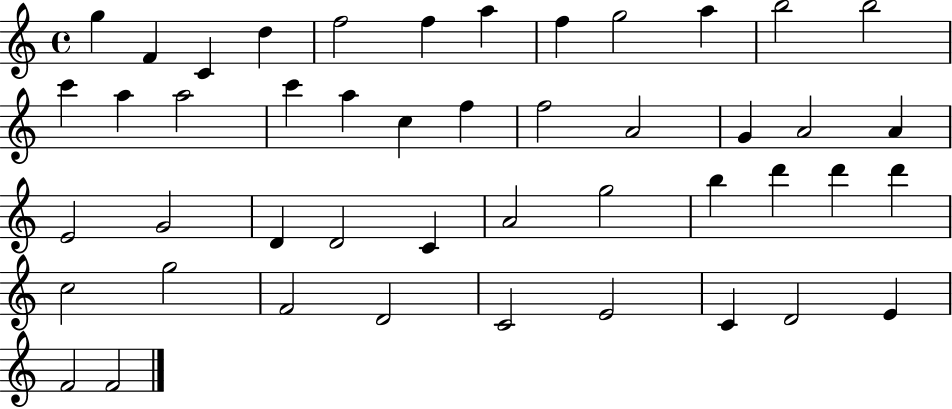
{
  \clef treble
  \time 4/4
  \defaultTimeSignature
  \key c \major
  g''4 f'4 c'4 d''4 | f''2 f''4 a''4 | f''4 g''2 a''4 | b''2 b''2 | \break c'''4 a''4 a''2 | c'''4 a''4 c''4 f''4 | f''2 a'2 | g'4 a'2 a'4 | \break e'2 g'2 | d'4 d'2 c'4 | a'2 g''2 | b''4 d'''4 d'''4 d'''4 | \break c''2 g''2 | f'2 d'2 | c'2 e'2 | c'4 d'2 e'4 | \break f'2 f'2 | \bar "|."
}